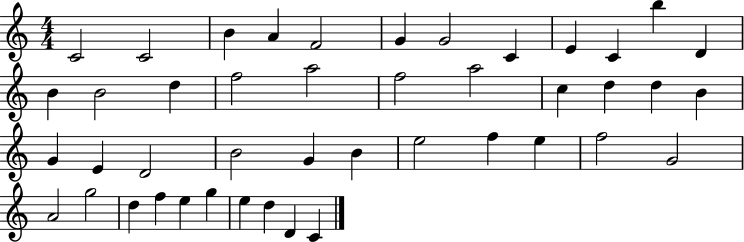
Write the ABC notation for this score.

X:1
T:
M:4/4
L:1/8
K:C
C4 C4 | B2 A2 F4 | G2 G4 C2 | E2 C2 b2 D2 |
B2 B4 d2 | f4 a4 | f4 a4 | c2 d2 d2 B2 |
G2 E2 D4 | B4 G2 B2 | e4 f2 e2 | f4 G4 |
A4 g4 | d2 f2 e2 g2 | e2 d2 D2 C2 |]